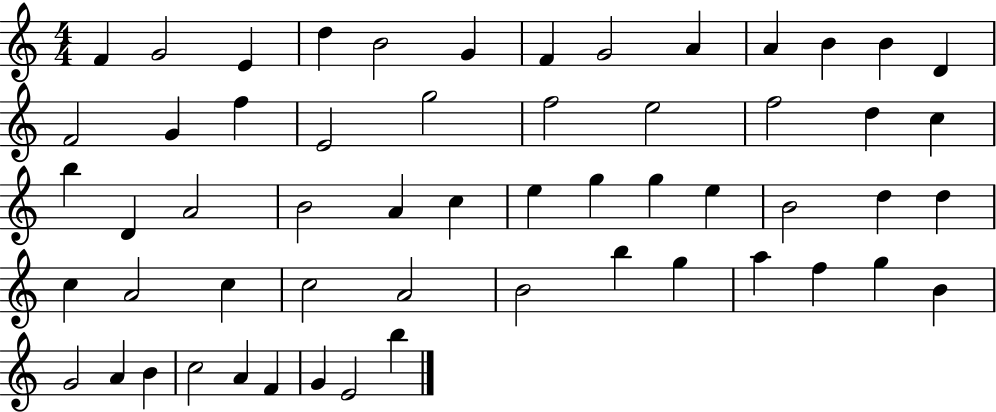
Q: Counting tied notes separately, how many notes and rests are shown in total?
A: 57